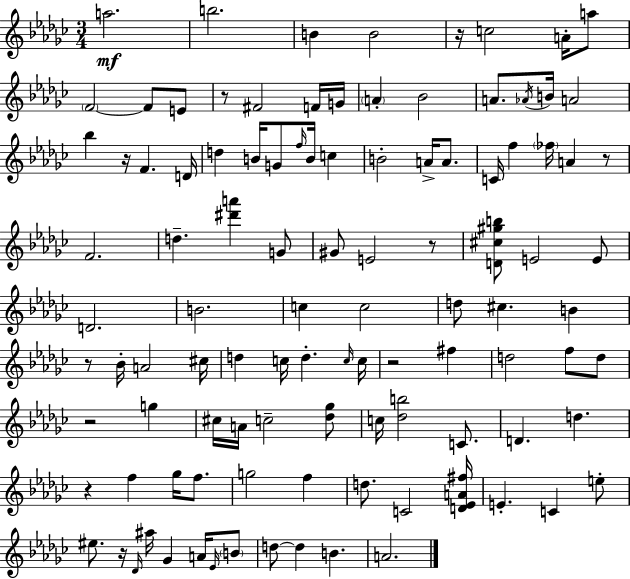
X:1
T:
M:3/4
L:1/8
K:Ebm
!mf!=a6 | =b6 | =B2 =B4 | z/2 =c4 .=A/2 =a |
F4- F =E | z ^F4 =F/2 =G/2 | .=A2 B4 | =A3/2 {/_A/2} =B/2 =A4 |
b2 z/2 F3 =D/2 | =d2 =B/2 =G {f/2} =B/2 =c2 | .=B4 !accent!=A/2 =A3/2 | =C/2 f2 _f/2 =A2 z |
F6 | !tenuto!=d3 [^d'=a']2 =G | ^G =E4 z | [=D^c^g=b] =E4 =E |
=D6 | =B6 | =c2 =c4 | =d ^c3 =B2 |
z .B/2 =A4 ^c/2 | =d2 =c/2 .=d3 {=c/2} =c/2 | z4 ^f2 | =d4 f =d |
z4 =g2 | ^c/2 =A/2 !tenuto!=c4 [dg] | =c/2 [d=b]4 =C3/2 | =D3 =d3 |
z2 f2 g/2 f3/2 | =g4 f2 | =d3/2 =C4 [=DE=A^f]/2 | .=E3 =C2 .=e |
^e3/2 z/2 {D/2} ^a/2 G2 =A/2 {_E/2} =B | =d- =d2 =B3 | =A6 |]